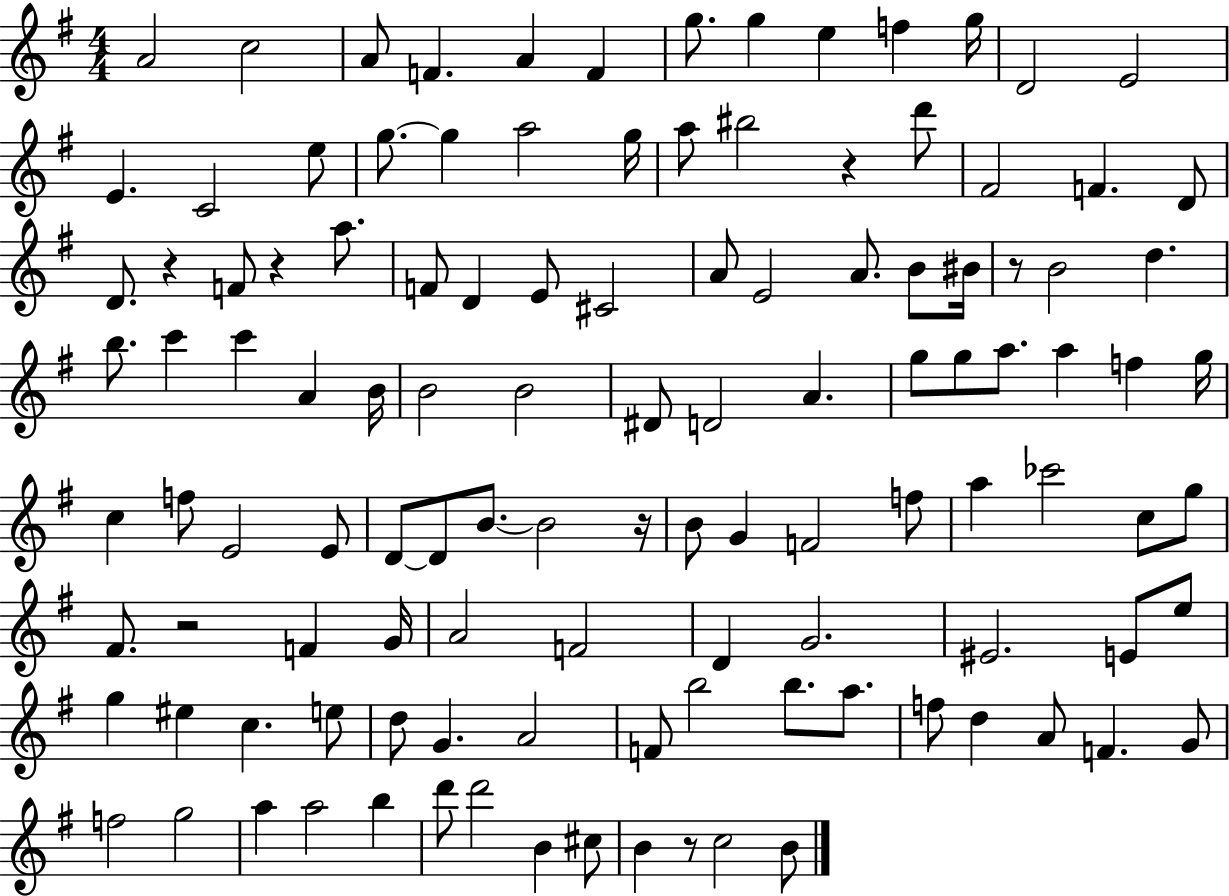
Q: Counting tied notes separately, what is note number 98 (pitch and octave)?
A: G4